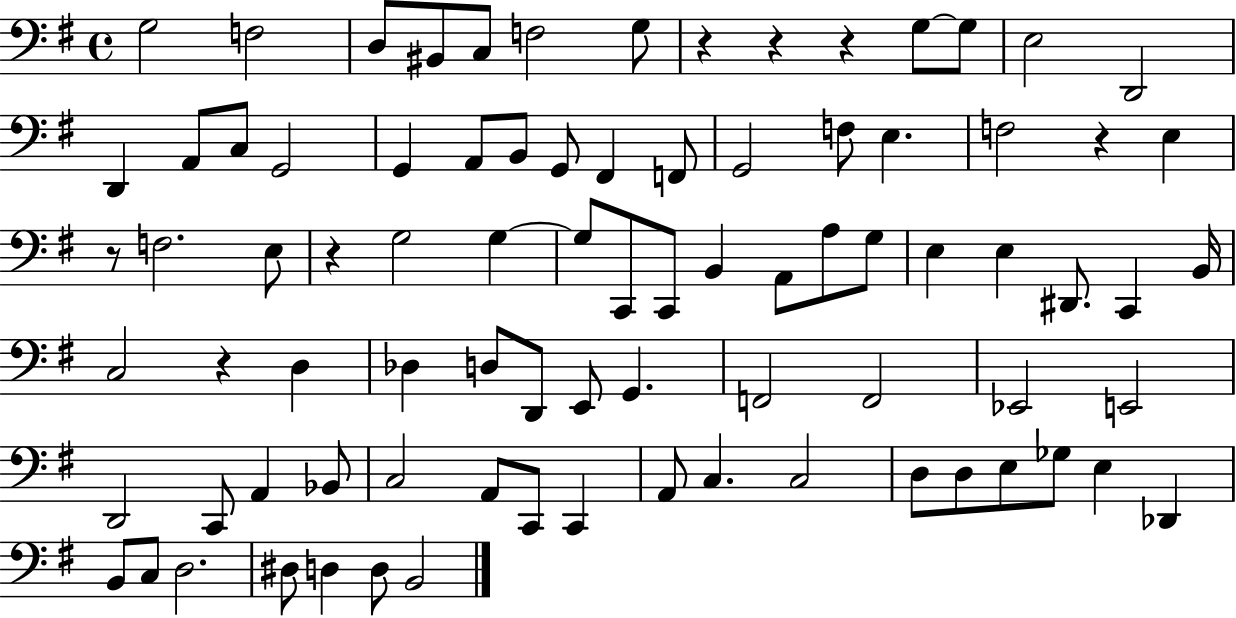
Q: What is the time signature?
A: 4/4